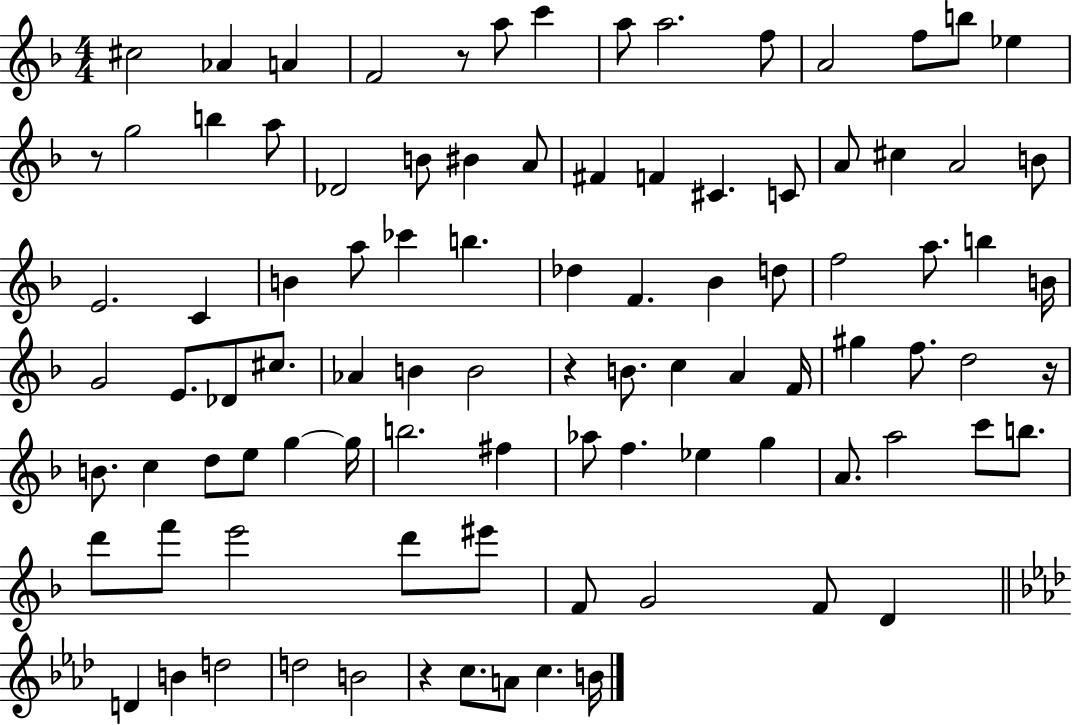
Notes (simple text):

C#5/h Ab4/q A4/q F4/h R/e A5/e C6/q A5/e A5/h. F5/e A4/h F5/e B5/e Eb5/q R/e G5/h B5/q A5/e Db4/h B4/e B#4/q A4/e F#4/q F4/q C#4/q. C4/e A4/e C#5/q A4/h B4/e E4/h. C4/q B4/q A5/e Cb6/q B5/q. Db5/q F4/q. Bb4/q D5/e F5/h A5/e. B5/q B4/s G4/h E4/e. Db4/e C#5/e. Ab4/q B4/q B4/h R/q B4/e. C5/q A4/q F4/s G#5/q F5/e. D5/h R/s B4/e. C5/q D5/e E5/e G5/q G5/s B5/h. F#5/q Ab5/e F5/q. Eb5/q G5/q A4/e. A5/h C6/e B5/e. D6/e F6/e E6/h D6/e E#6/e F4/e G4/h F4/e D4/q D4/q B4/q D5/h D5/h B4/h R/q C5/e. A4/e C5/q. B4/s